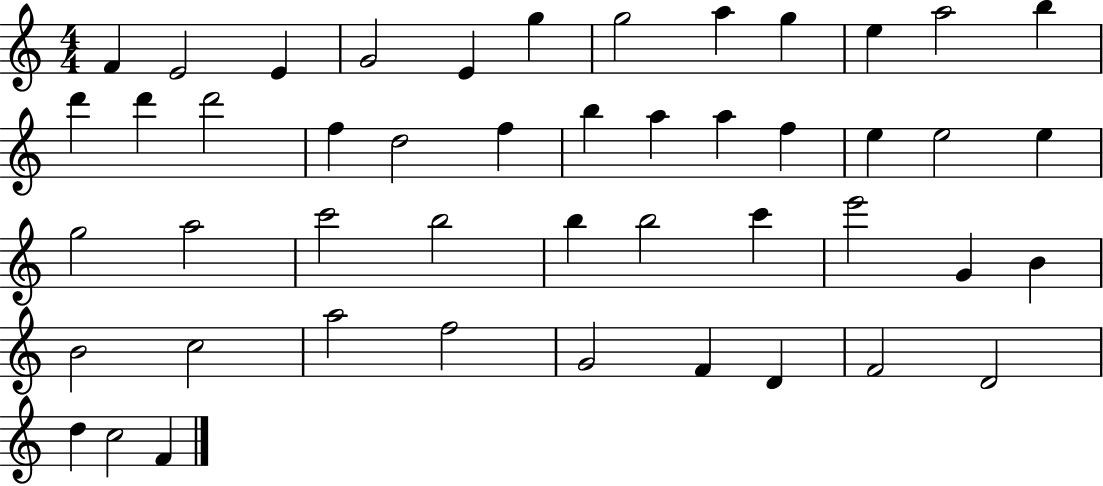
X:1
T:
M:4/4
L:1/8
K:C
F2 E4 E2 | G4 E2 g2 | g4 a2 g2 | e2 a4 b2 |
d'2 d'2 d'4 | f2 d4 f2 | b2 a2 a2 f2 | e2 e4 e2 |
g4 a4 | c'4 b4 | b2 b4 c'2 | e'4 G2 B2 |
B4 c4 | a4 f4 | G4 F2 D2 | F4 D4 |
d2 c4 F2 |]